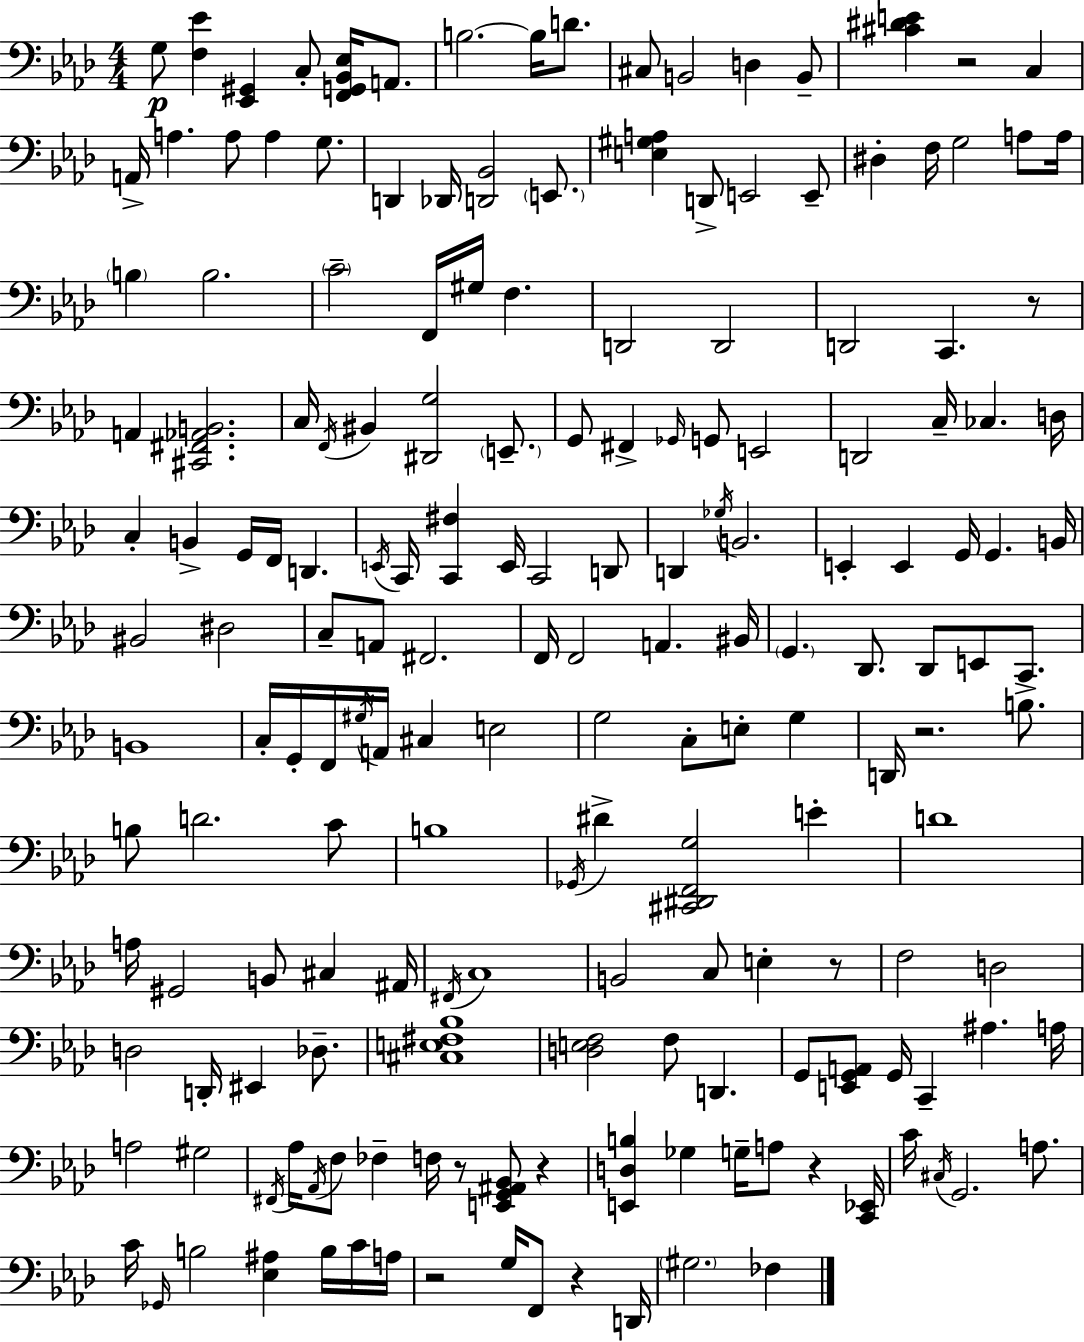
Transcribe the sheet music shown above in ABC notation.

X:1
T:
M:4/4
L:1/8
K:Ab clef=bass
!p!G, [F,E]2 [E,,^G,,]2 .C, [F,,=G,,B,,E,]/2 =A,,3/2 | =B,6- =B,/2 =D3/2 | ^C, =B,,4 =D,2 !tenuto!=B,, | [^C^D=E]2 z4 =C,2 |
!accent!=A,,/2 =A,3 =A, =A,2 G,3/2 | =D,,2 _D,,/2 [=D,,B,,]4 =E,,3/2 | [=E,^G,=A,]2 !accent!=D,, =E,,4 !tenuto!=E,, | .^D,2 F,/2 G,4 =A, =A,/2 |
=B,2 =B,6 | !tenuto!C4 F,,/2 ^G,/2 F,3 | =D,,4 =D,,4 | =D,,4 C,,3 z |
=A,,2 [^C,,^F,,_A,,=B,,]6 | C,/2 {/F,,/2} ^B,,2 [^D,,G,]4 !tenuto!=E,,3/2 | G,, !accent!^F,,2 {_G,,/2} =G,, =E,,4 | =D,,4 !tenuto!C,/2 _C,3 =D,/2 |
.C,2 !accent!=B,,2 G,,/2 F,,/2 =D,,3 | {/=E,,/2} C,,/2 [C,,^F,]2 =E,,/2 C,,4 =D,, | =D,,2 {/_G,/2} =B,,6 | .=E,,2 =E,,2 G,,/2 G,,3 =B,,/2 |
^B,,4 ^D,4 | !tenuto!C, =A,, ^F,,6 | F,,/2 F,,4 =A,,3 ^B,,/2 | G,,3 D,,3/2 D,, =E,, C,,3/2 |
=B,,8 | .C,/2 .G,,/2 F,,/2 {/^G,/2} =A,,/2 ^C,2 =E,4 | G,4 .C, .=E, G,2 | =D,,/2 z6 !accent!=B,3/2 |
=B, =D6 C | =B,8 | {/_G,,/2} !accent!^D2 [^C,,^D,,F,,=G,]4 .=E2 | =D8 |
=A,/2 ^G,,4 =B,, ^C,2 ^A,,/2 | {/^F,,/2} C,8 | =B,,4 C, .=E,2 z | F,4 =D,4 |
=D,4 .=D,,/2 ^E,,2 !tenuto!_D,3/2 | [^C,=E,^F,B,]8 | [=D,=E,F,]4 F, =D,,3 | G,, [=E,,G,,=A,,] G,,/2 !tenuto!C,,2 ^A,3 =A,/2 |
=A,4 ^G,4 | {/^F,,/2} A,/2 {/A,,/2} =F, !tenuto!_F,2 =F,/2 z [=E,,G,,^A,,B,,] z2 | [=E,,=D,=B,]2 _G,2 !tenuto!=G,/2 =A, z2 [C,,_E,,]/2 | C/2 {/^C,/2} G,,6 =A,3/2 |
C/2 {_G,,/2} =B,4 [E,^A,]2 =B,/2 C/2 =A,/2 | z4 G,/2 F,, z2 =D,,/2 | ^G,6 _F,2 |]